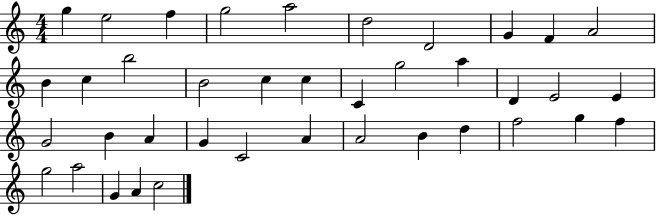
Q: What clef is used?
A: treble